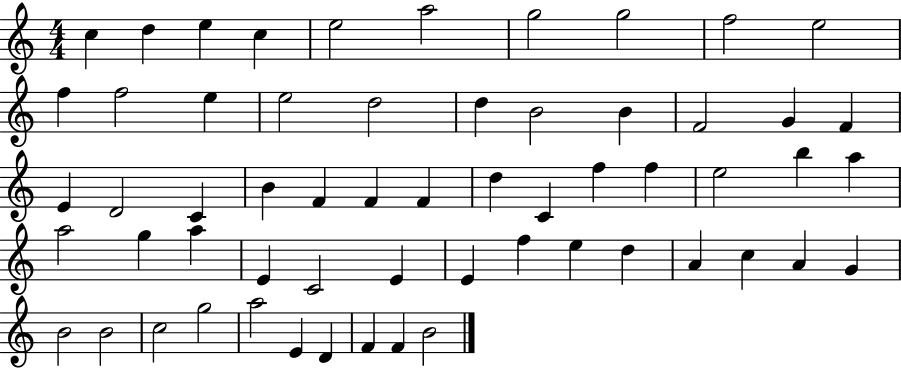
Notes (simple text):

C5/q D5/q E5/q C5/q E5/h A5/h G5/h G5/h F5/h E5/h F5/q F5/h E5/q E5/h D5/h D5/q B4/h B4/q F4/h G4/q F4/q E4/q D4/h C4/q B4/q F4/q F4/q F4/q D5/q C4/q F5/q F5/q E5/h B5/q A5/q A5/h G5/q A5/q E4/q C4/h E4/q E4/q F5/q E5/q D5/q A4/q C5/q A4/q G4/q B4/h B4/h C5/h G5/h A5/h E4/q D4/q F4/q F4/q B4/h